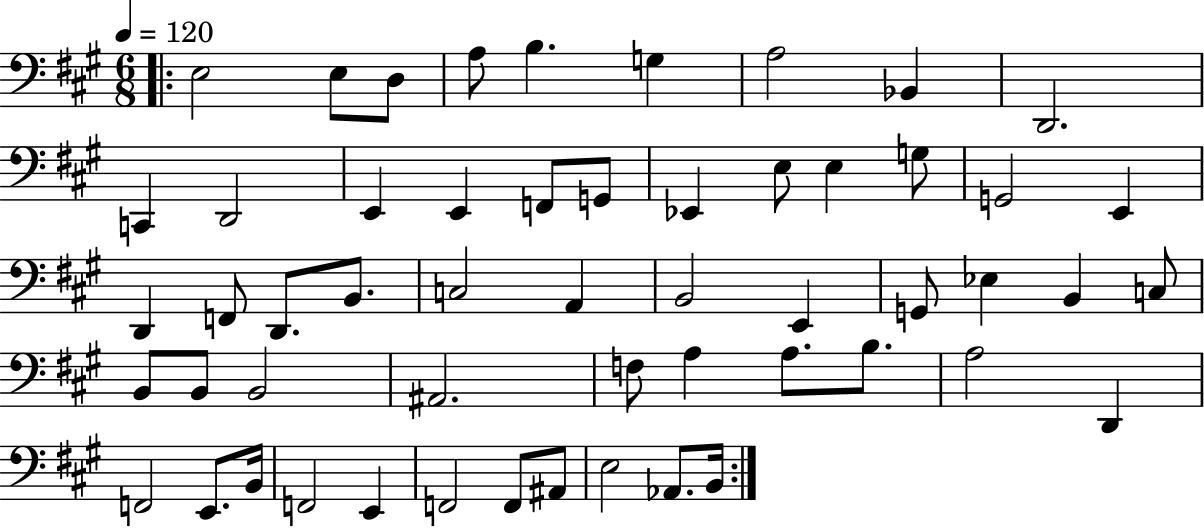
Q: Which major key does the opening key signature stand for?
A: A major